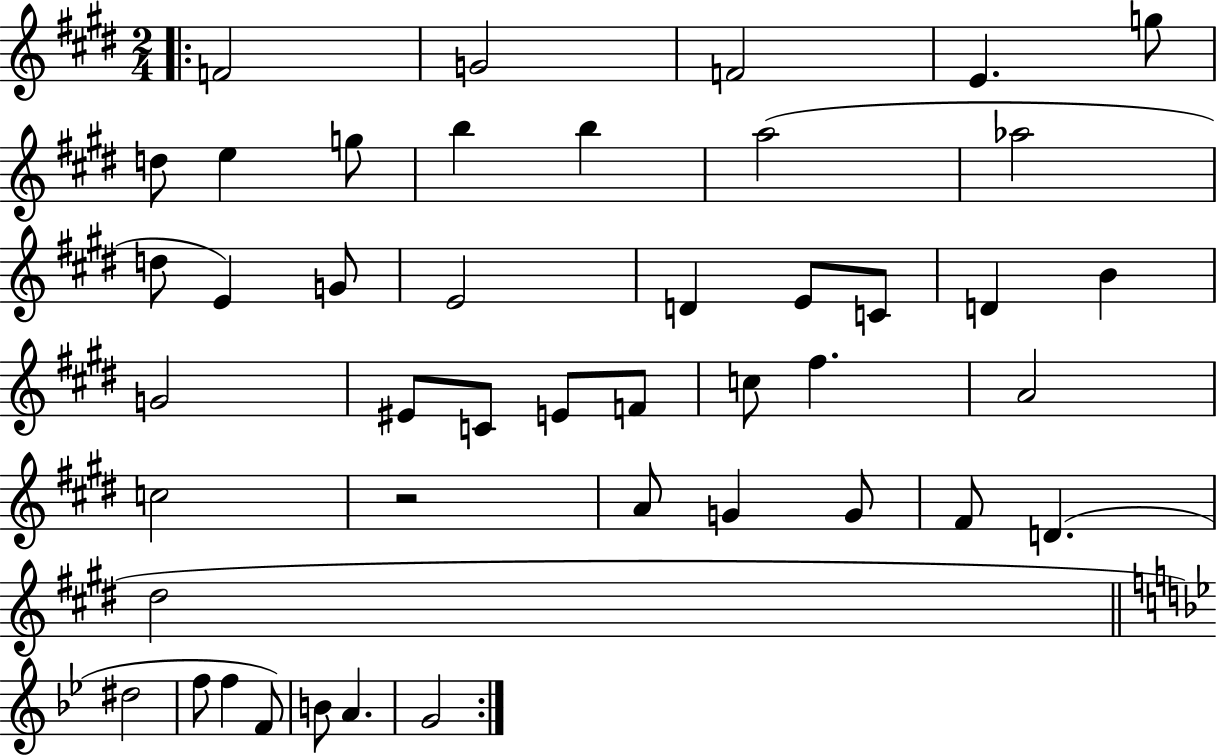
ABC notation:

X:1
T:
M:2/4
L:1/8
K:E
|: =F4 | =G4 | =F4 | E3 =g |
=d e2 =g | b2 b2 | (a4 | _a4 |
=d E2) =G | E4 | =D2 E =C | =D2 B2 |
=G4 | ^E =C =E =F | =c f3 | A4 |
=c4 | z4 | A =G2 =G | F (=D3 |
d4 ||
K:Bb
^d4 | f f2 F) | =B A3 | G4 :|